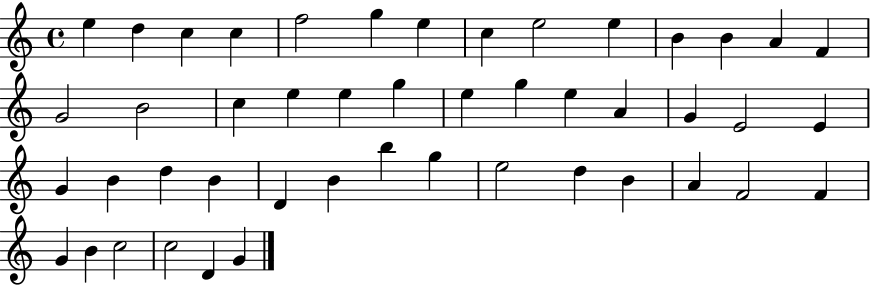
{
  \clef treble
  \time 4/4
  \defaultTimeSignature
  \key c \major
  e''4 d''4 c''4 c''4 | f''2 g''4 e''4 | c''4 e''2 e''4 | b'4 b'4 a'4 f'4 | \break g'2 b'2 | c''4 e''4 e''4 g''4 | e''4 g''4 e''4 a'4 | g'4 e'2 e'4 | \break g'4 b'4 d''4 b'4 | d'4 b'4 b''4 g''4 | e''2 d''4 b'4 | a'4 f'2 f'4 | \break g'4 b'4 c''2 | c''2 d'4 g'4 | \bar "|."
}